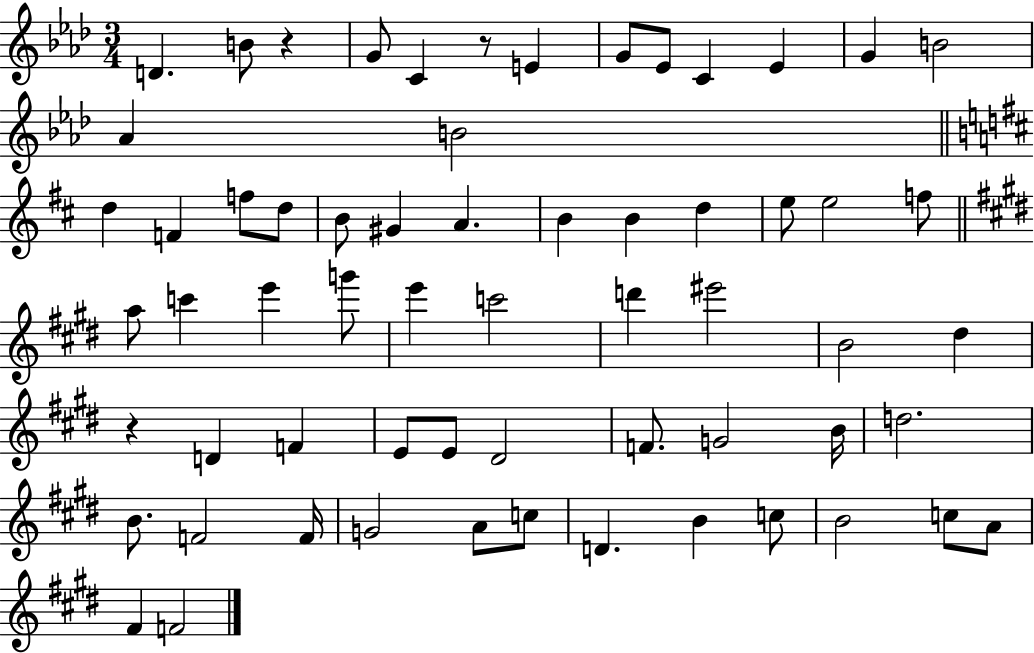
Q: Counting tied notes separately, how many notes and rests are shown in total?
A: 62